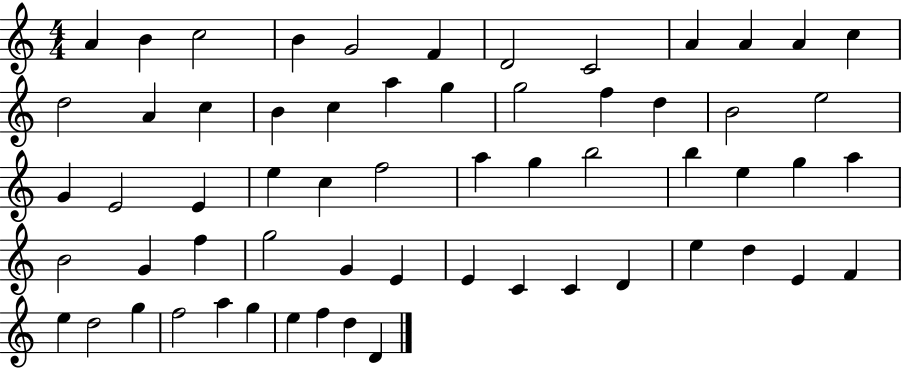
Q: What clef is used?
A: treble